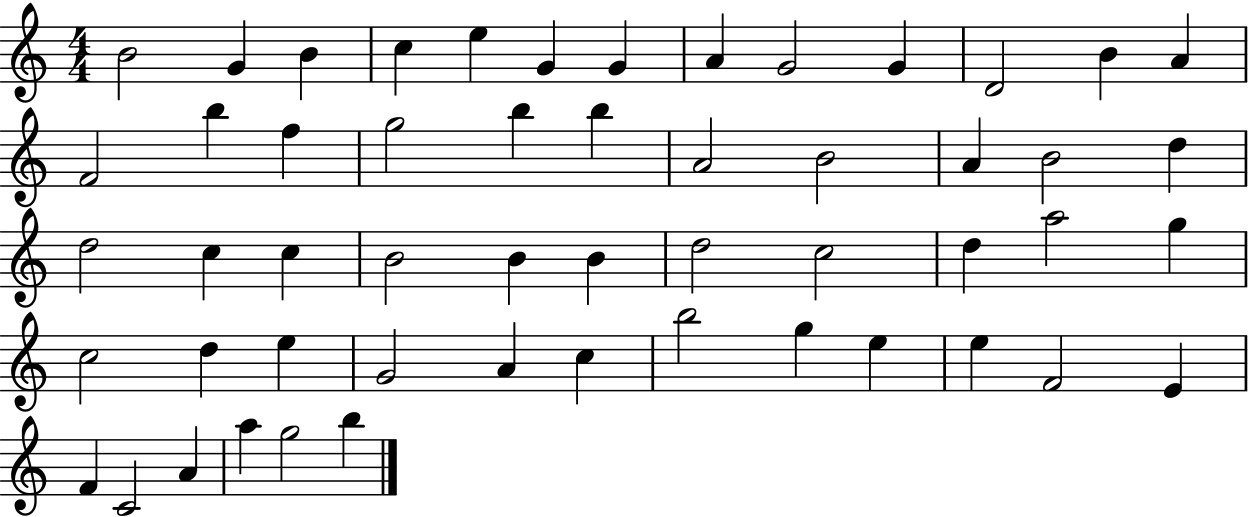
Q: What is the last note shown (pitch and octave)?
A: B5